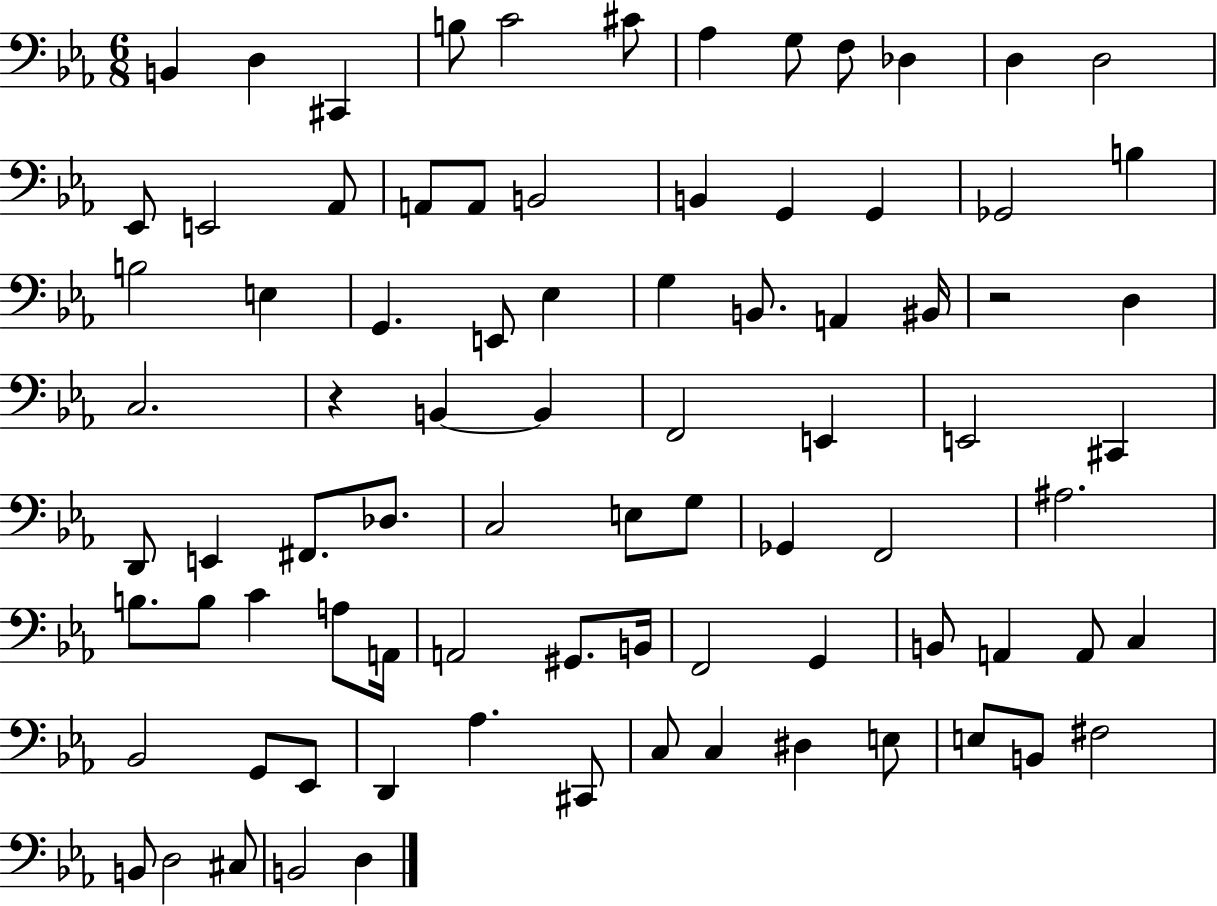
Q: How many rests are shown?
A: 2